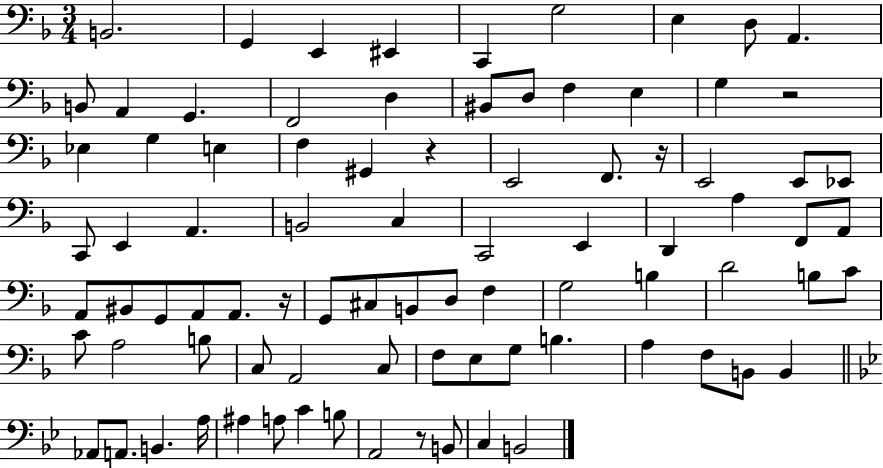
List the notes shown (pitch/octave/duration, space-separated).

B2/h. G2/q E2/q E#2/q C2/q G3/h E3/q D3/e A2/q. B2/e A2/q G2/q. F2/h D3/q B#2/e D3/e F3/q E3/q G3/q R/h Eb3/q G3/q E3/q F3/q G#2/q R/q E2/h F2/e. R/s E2/h E2/e Eb2/e C2/e E2/q A2/q. B2/h C3/q C2/h E2/q D2/q A3/q F2/e A2/e A2/e B#2/e G2/e A2/e A2/e. R/s G2/e C#3/e B2/e D3/e F3/q G3/h B3/q D4/h B3/e C4/e C4/e A3/h B3/e C3/e A2/h C3/e F3/e E3/e G3/e B3/q. A3/q F3/e B2/e B2/q Ab2/e A2/e. B2/q. A3/s A#3/q A3/e C4/q B3/e A2/h R/e B2/e C3/q B2/h